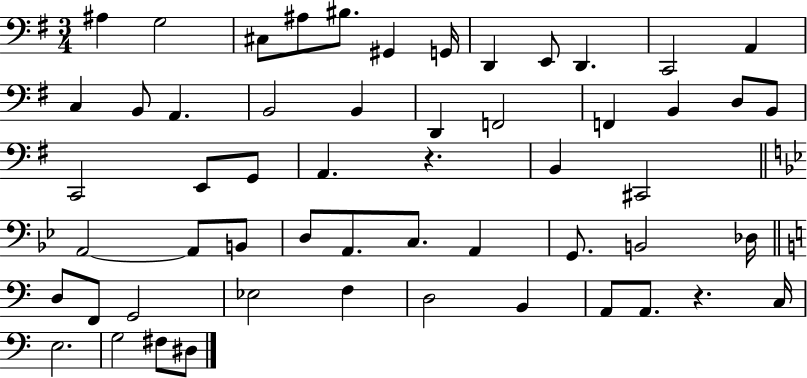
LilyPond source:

{
  \clef bass
  \numericTimeSignature
  \time 3/4
  \key g \major
  ais4 g2 | cis8 ais8 bis8. gis,4 g,16 | d,4 e,8 d,4. | c,2 a,4 | \break c4 b,8 a,4. | b,2 b,4 | d,4 f,2 | f,4 b,4 d8 b,8 | \break c,2 e,8 g,8 | a,4. r4. | b,4 cis,2 | \bar "||" \break \key g \minor a,2~ a,8 b,8 | d8 a,8. c8. a,4 | g,8. b,2 des16 | \bar "||" \break \key c \major d8 f,8 g,2 | ees2 f4 | d2 b,4 | a,8 a,8. r4. c16 | \break e2. | g2 fis8 dis8 | \bar "|."
}